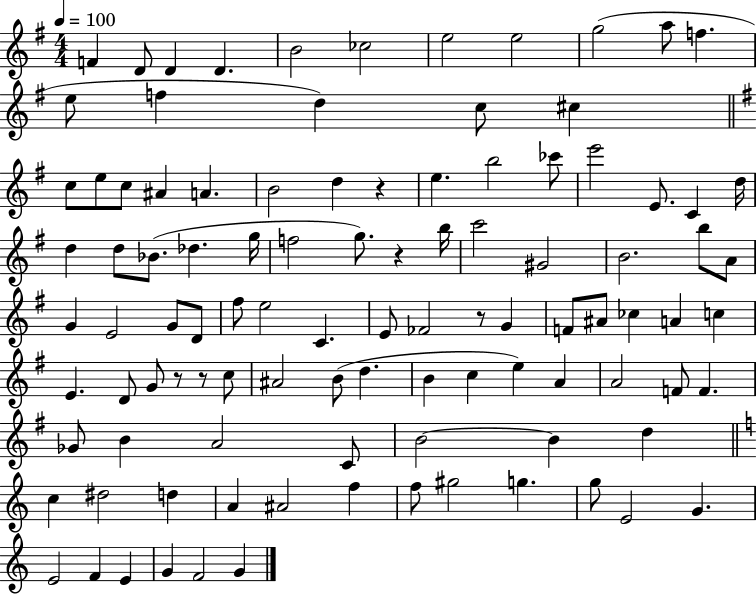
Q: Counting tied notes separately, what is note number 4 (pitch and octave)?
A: D4